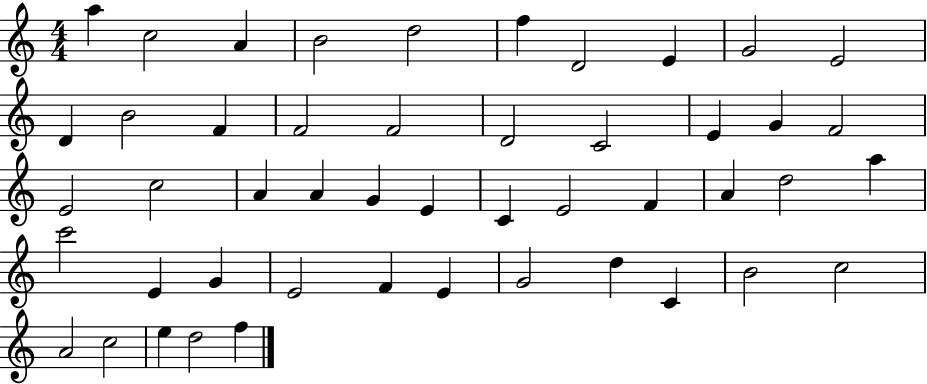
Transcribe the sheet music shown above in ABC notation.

X:1
T:
M:4/4
L:1/8
K:C
a2 c4 A2 | B4 d4 | f2 D4 E2 | G4 E4 |
D2 B4 F2 | F4 F4 | D4 C4 | E2 G2 F4 |
E4 c4 | A2 A2 G2 E2 | C2 E4 F2 | A2 d4 a2 |
c'4 E2 G2 | E4 F2 E2 | G4 d2 C2 | B4 c4 |
A4 c4 | e2 d4 f2 |]